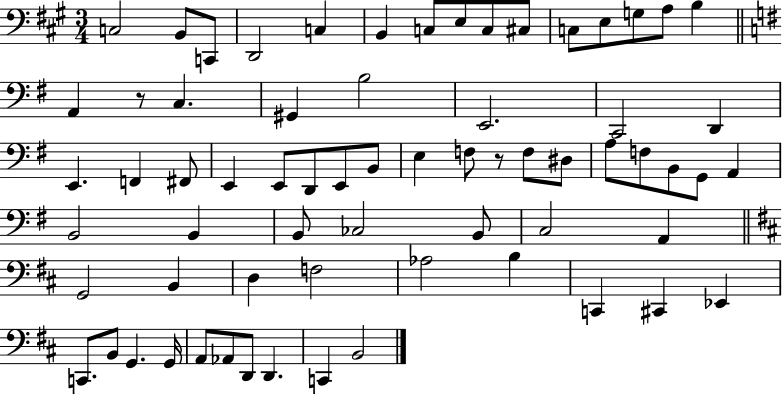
X:1
T:
M:3/4
L:1/8
K:A clef=bass
=C,4 B,, =C,, | D,,4 =C,2 | B,,2 =C, E, =C, ^C, | =C, E, =G, A, B,2 ||
K:G clef=bass
A,,2 z C,3 | ^G,,2 B,4 | E,,6 | C,,4 D,,2 |
E,,3 =F,,2 ^F,, | E,,2 E,, D,, E,, B,, | E,2 =F, z =F, ^D, | A, =F, B,, G,, A,,2 |
B,,4 B,,2 | B,, _C,4 B,, | C,4 A,,2 ||
K:D clef=bass
G,,4 B,,2 | D,2 =F,4 | _A,4 B,2 | =C,,2 ^C,,2 _E,,2 |
=C,,3/2 B,, G,,3 G,,/2 | A,, _A,, D,, D,,3 | =C,,2 B,,4 |]